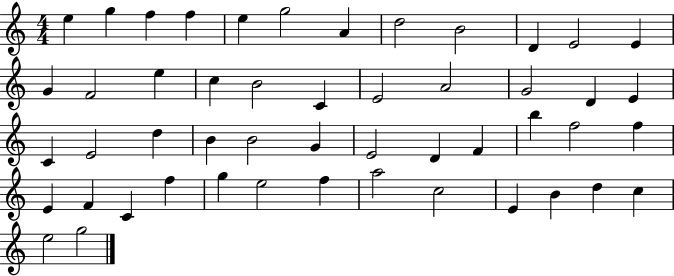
{
  \clef treble
  \numericTimeSignature
  \time 4/4
  \key c \major
  e''4 g''4 f''4 f''4 | e''4 g''2 a'4 | d''2 b'2 | d'4 e'2 e'4 | \break g'4 f'2 e''4 | c''4 b'2 c'4 | e'2 a'2 | g'2 d'4 e'4 | \break c'4 e'2 d''4 | b'4 b'2 g'4 | e'2 d'4 f'4 | b''4 f''2 f''4 | \break e'4 f'4 c'4 f''4 | g''4 e''2 f''4 | a''2 c''2 | e'4 b'4 d''4 c''4 | \break e''2 g''2 | \bar "|."
}